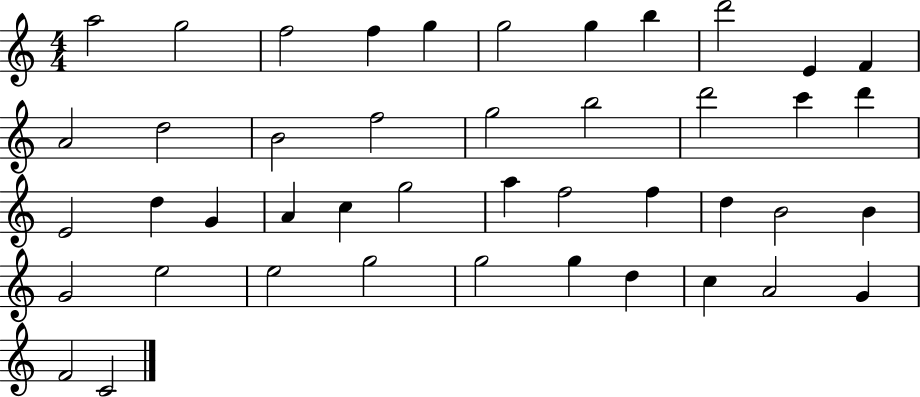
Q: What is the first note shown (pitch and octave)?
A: A5